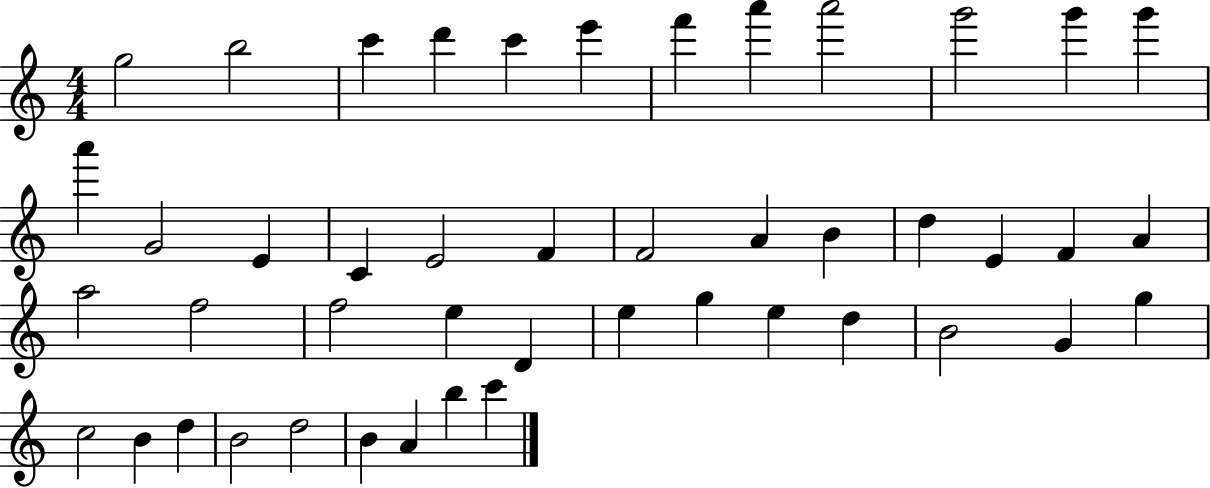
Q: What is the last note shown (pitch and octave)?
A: C6